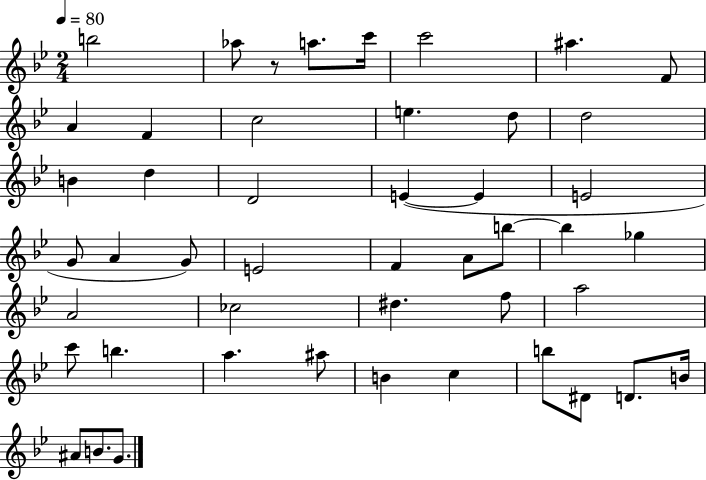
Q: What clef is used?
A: treble